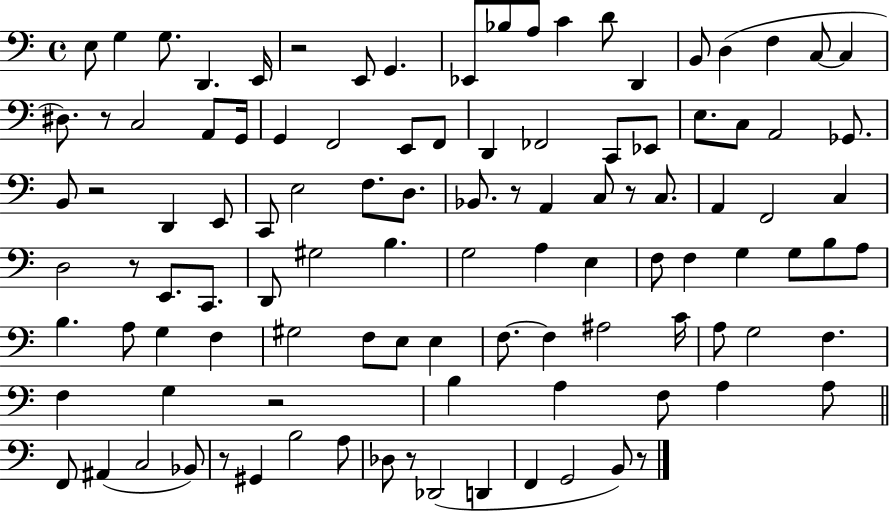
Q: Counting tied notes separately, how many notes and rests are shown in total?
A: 108